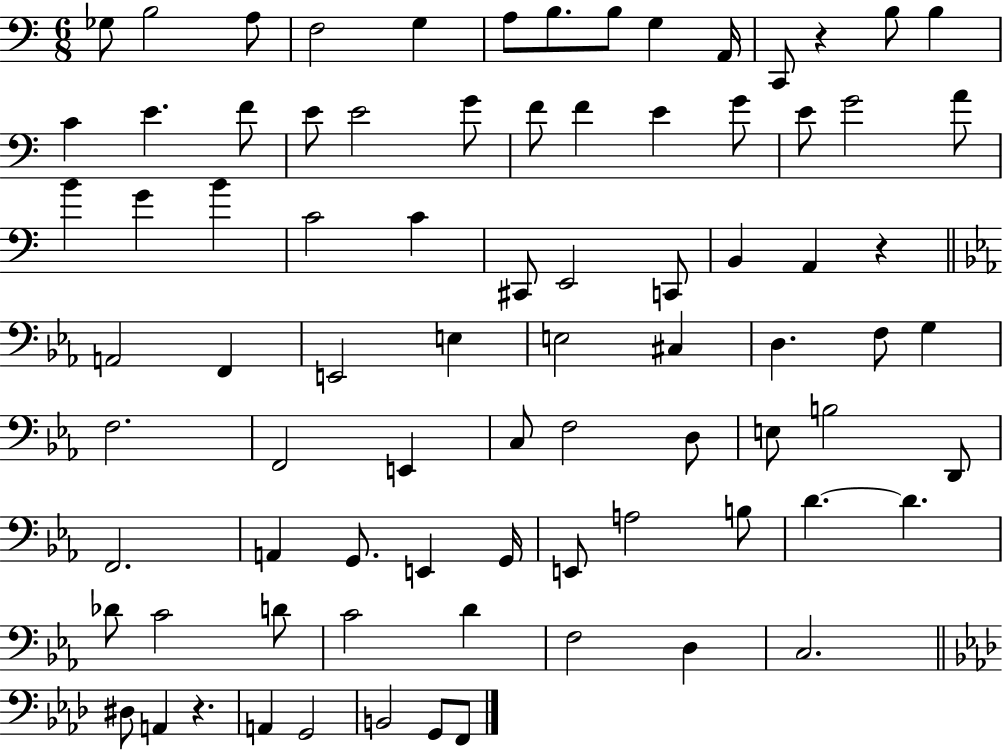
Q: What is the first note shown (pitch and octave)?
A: Gb3